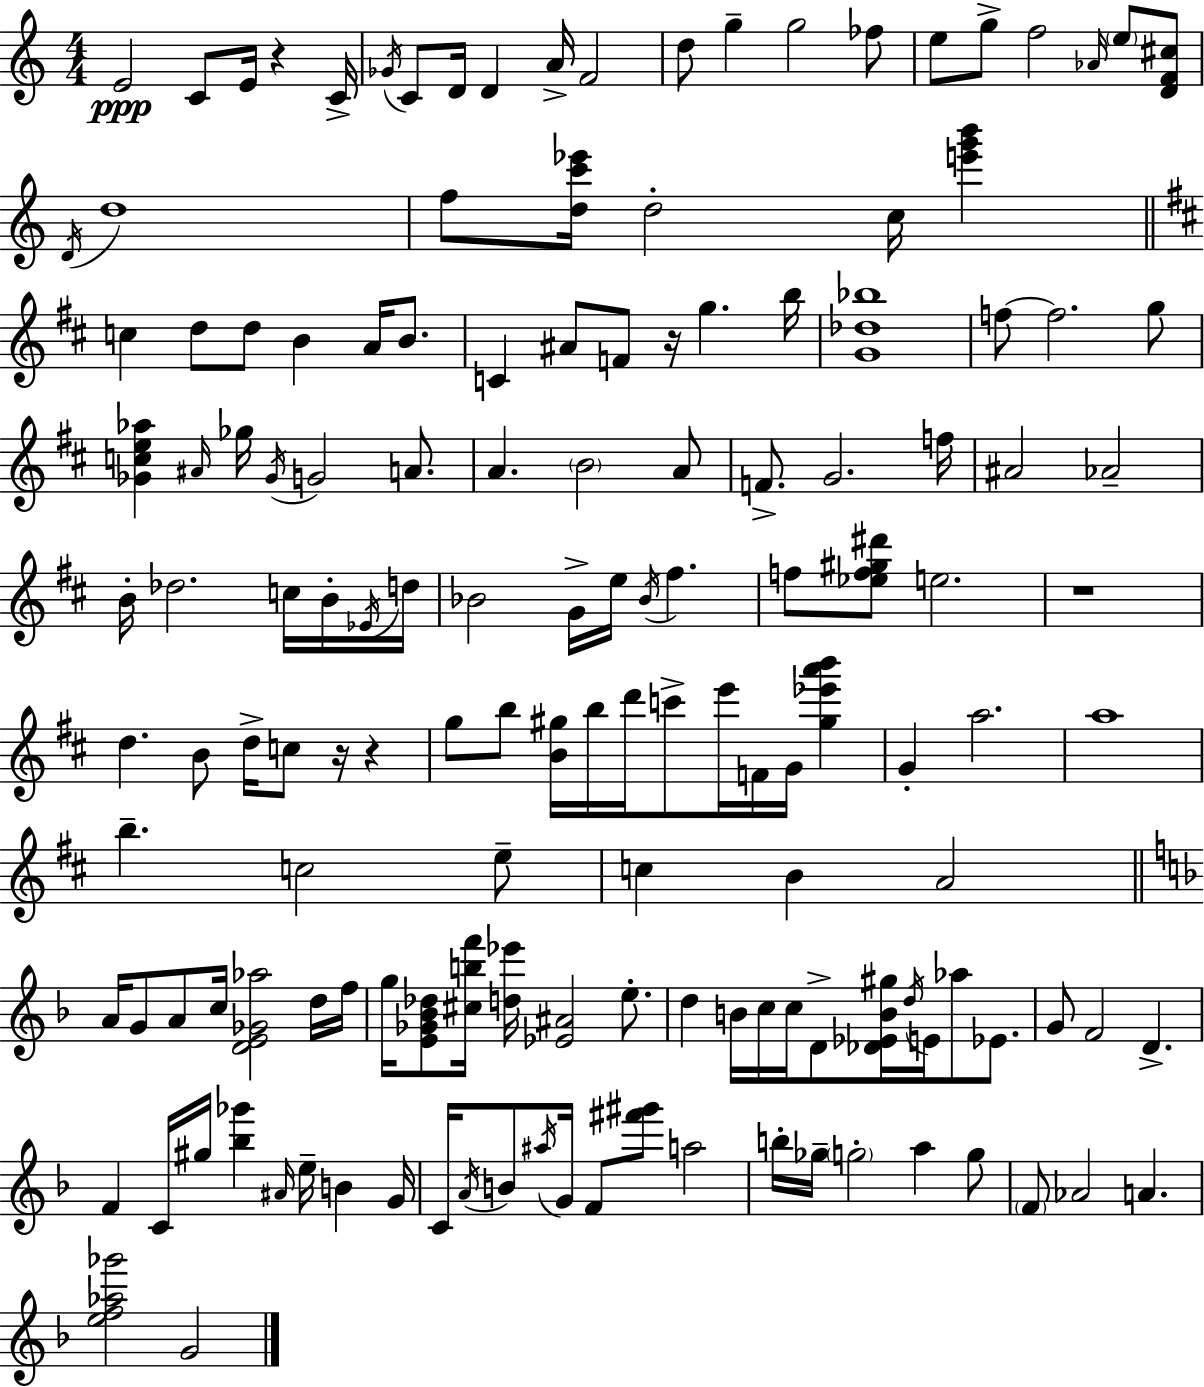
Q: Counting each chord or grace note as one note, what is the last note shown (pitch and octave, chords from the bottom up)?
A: G4